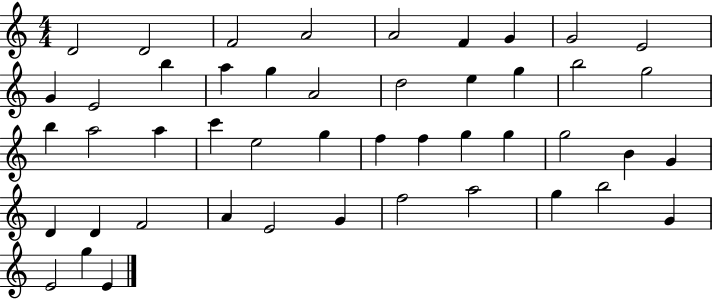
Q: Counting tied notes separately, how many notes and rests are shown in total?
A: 47